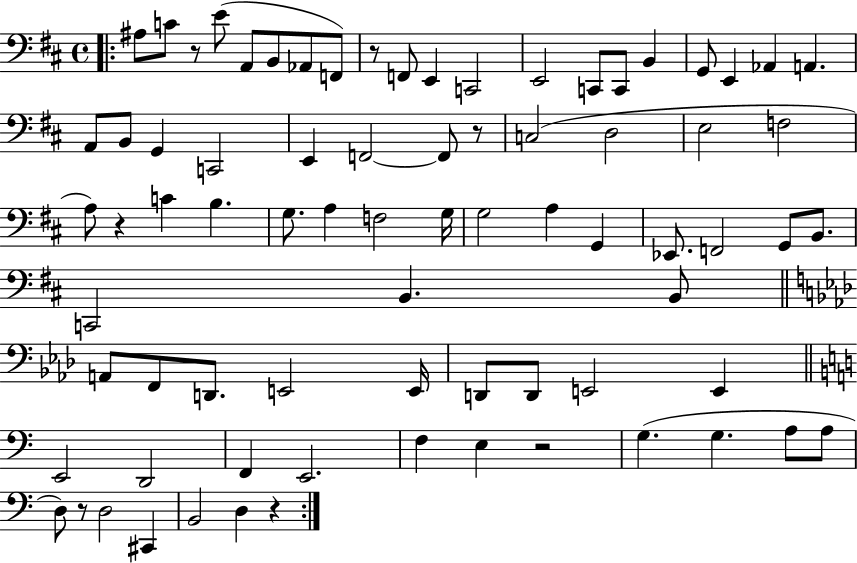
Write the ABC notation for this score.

X:1
T:
M:C
L:1/8
K:D clef=bass
|: ^A, =C z (E =A,, B,, _A,, =F,,) | z =F,, E,,2 =C,,4 | E,,4 =C,, =C,, B,,2 | G,, E,,2 _A,,2 =A,,3 |
A,, B,, G,,2 =C,,4 | E,,2 =F,,4- =F,, z | (=C,4 D,4 | E,4 =F,4 |
A,) z2 =C2 B,3 | G,3/2 A,2 =F,4 G,/2 | G,4 A,2 G,,2 | _E,,3/2 =F,,4 G,, B,,3/2 |
=C,,4 B,,3 B,, ||
K:Ab clef=bass
=A,, F,, =D,,3/2 =E,,4 =E,,/2 | =D,, =D,, =E,,4 =E,,2 ||
K:C clef=bass
E,,4 D,,4 | F,,2 E,,6 | F,2 E,2 z4 | (G,3 G,3 A, A, |
D,) z D,4 ^C,,2 | B,,4 D,2 z2 :|